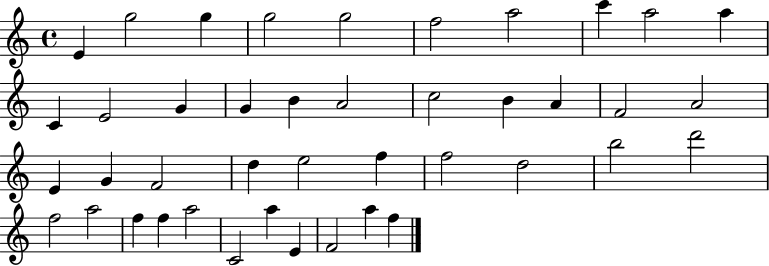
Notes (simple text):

E4/q G5/h G5/q G5/h G5/h F5/h A5/h C6/q A5/h A5/q C4/q E4/h G4/q G4/q B4/q A4/h C5/h B4/q A4/q F4/h A4/h E4/q G4/q F4/h D5/q E5/h F5/q F5/h D5/h B5/h D6/h F5/h A5/h F5/q F5/q A5/h C4/h A5/q E4/q F4/h A5/q F5/q